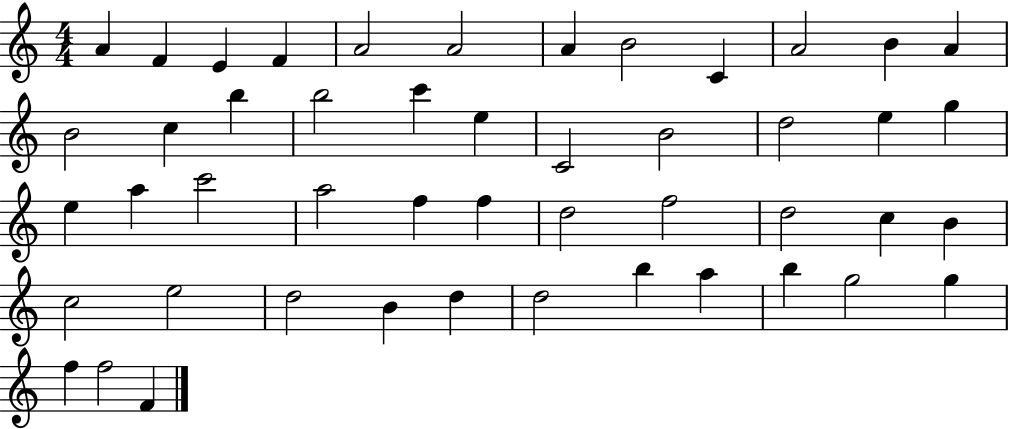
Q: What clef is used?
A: treble